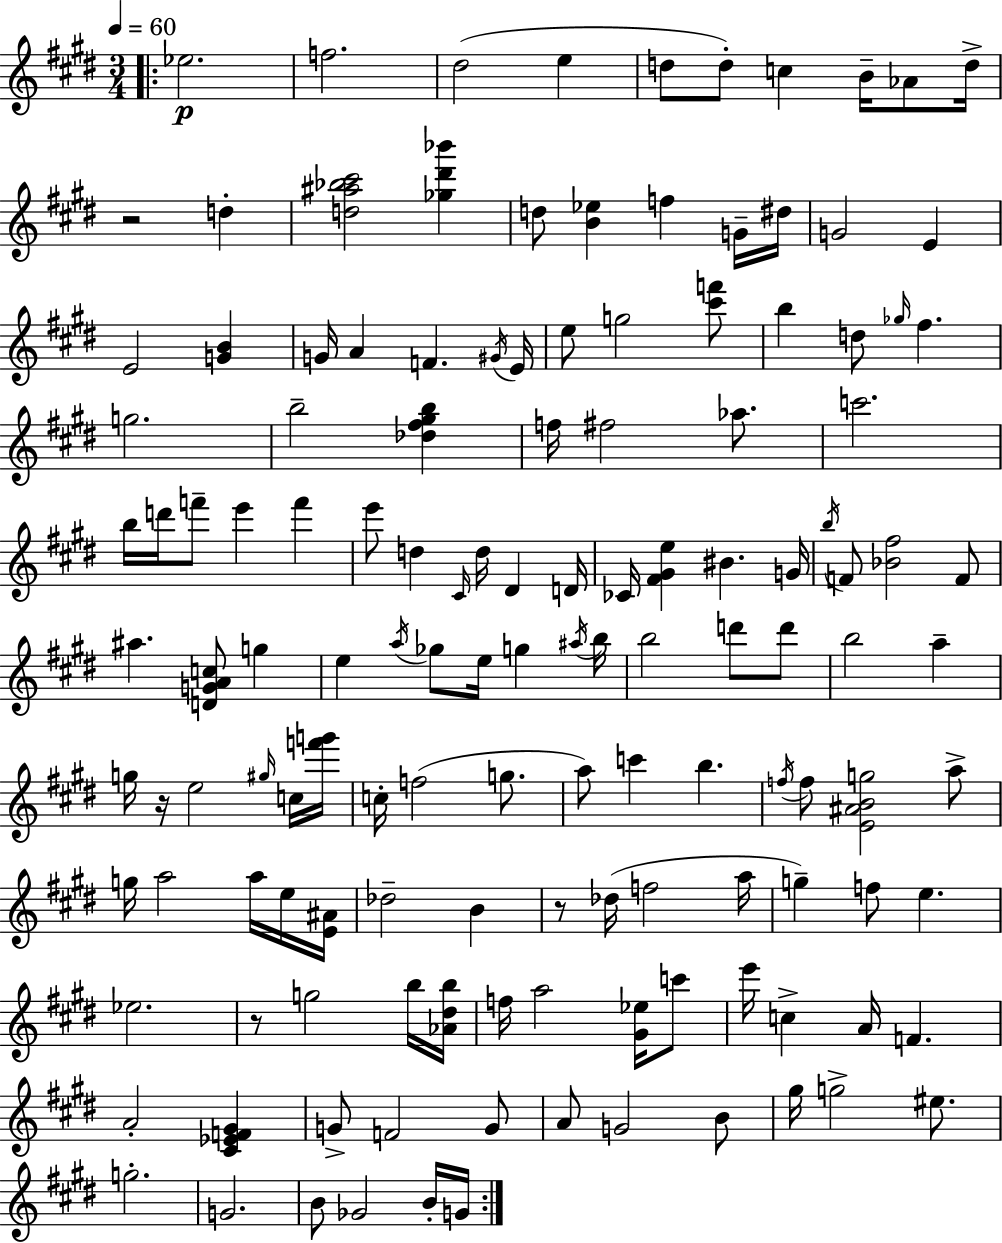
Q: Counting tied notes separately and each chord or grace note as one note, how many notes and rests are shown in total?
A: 136